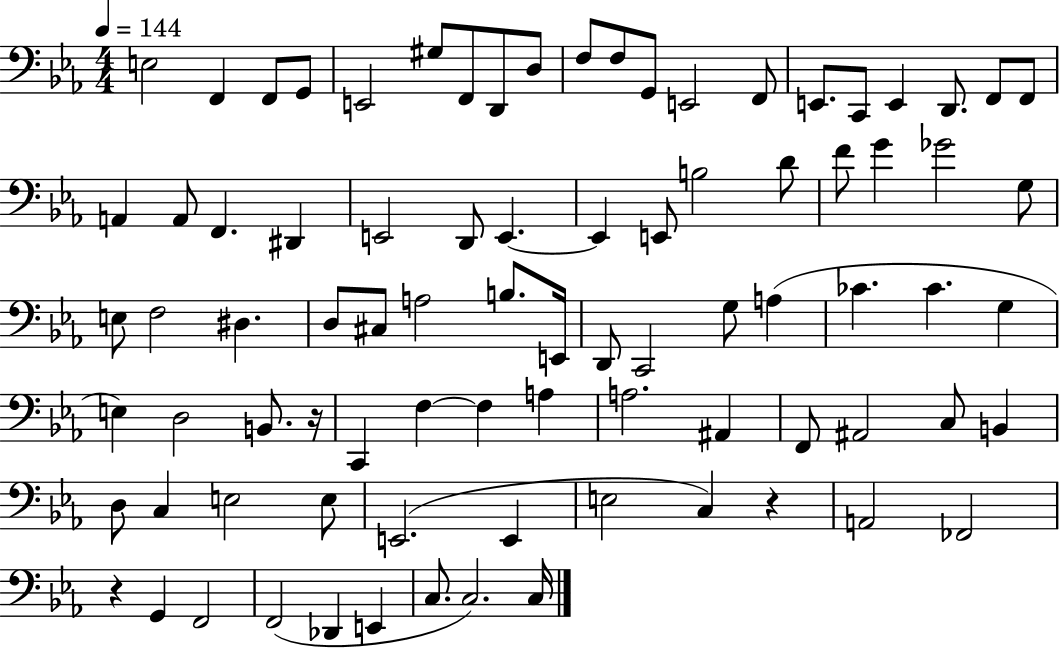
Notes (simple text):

E3/h F2/q F2/e G2/e E2/h G#3/e F2/e D2/e D3/e F3/e F3/e G2/e E2/h F2/e E2/e. C2/e E2/q D2/e. F2/e F2/e A2/q A2/e F2/q. D#2/q E2/h D2/e E2/q. E2/q E2/e B3/h D4/e F4/e G4/q Gb4/h G3/e E3/e F3/h D#3/q. D3/e C#3/e A3/h B3/e. E2/s D2/e C2/h G3/e A3/q Cb4/q. Cb4/q. G3/q E3/q D3/h B2/e. R/s C2/q F3/q F3/q A3/q A3/h. A#2/q F2/e A#2/h C3/e B2/q D3/e C3/q E3/h E3/e E2/h. E2/q E3/h C3/q R/q A2/h Fb2/h R/q G2/q F2/h F2/h Db2/q E2/q C3/e. C3/h. C3/s